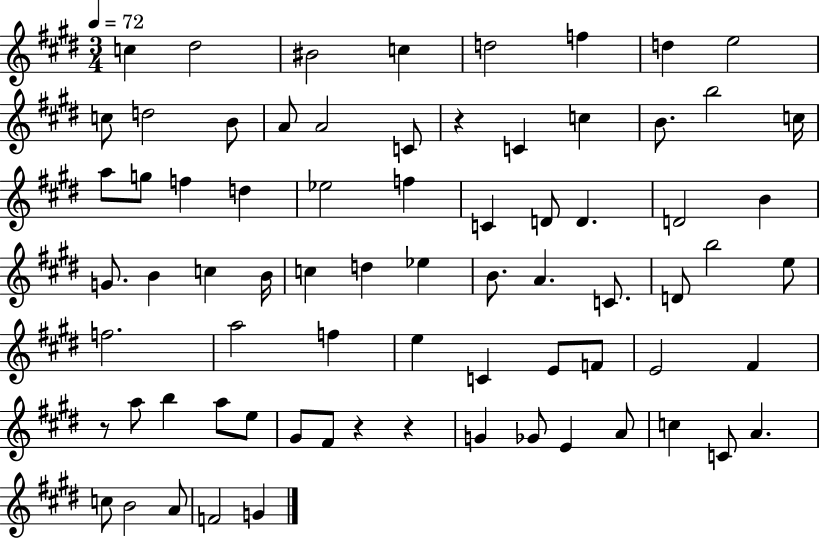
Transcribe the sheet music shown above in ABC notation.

X:1
T:
M:3/4
L:1/8
Q:1/4=72
K:E
=c2 d4 | ^B4 =c2 | =d4 =f2 | =d2 e4 |
=c =d4 B | A A4 =C | z2 =C2 =c2 | B3/2 b4 =c/2 |
a =g =f2 =d2 | _e4 =f2 | =C2 =D =D3 | =D4 B2 |
=G3/2 B2 =c2 B/2 | =c2 =d2 _e2 | B3/2 A3 =C3/2 | =D b4 e |
=f6 | a4 =f2 | e2 =C2 E =F | E4 F2 |
z a b2 a e | G F z2 z2 | =G2 _G E2 A | =c2 =C A3 |
=c B4 A | =F4 =G2 |]